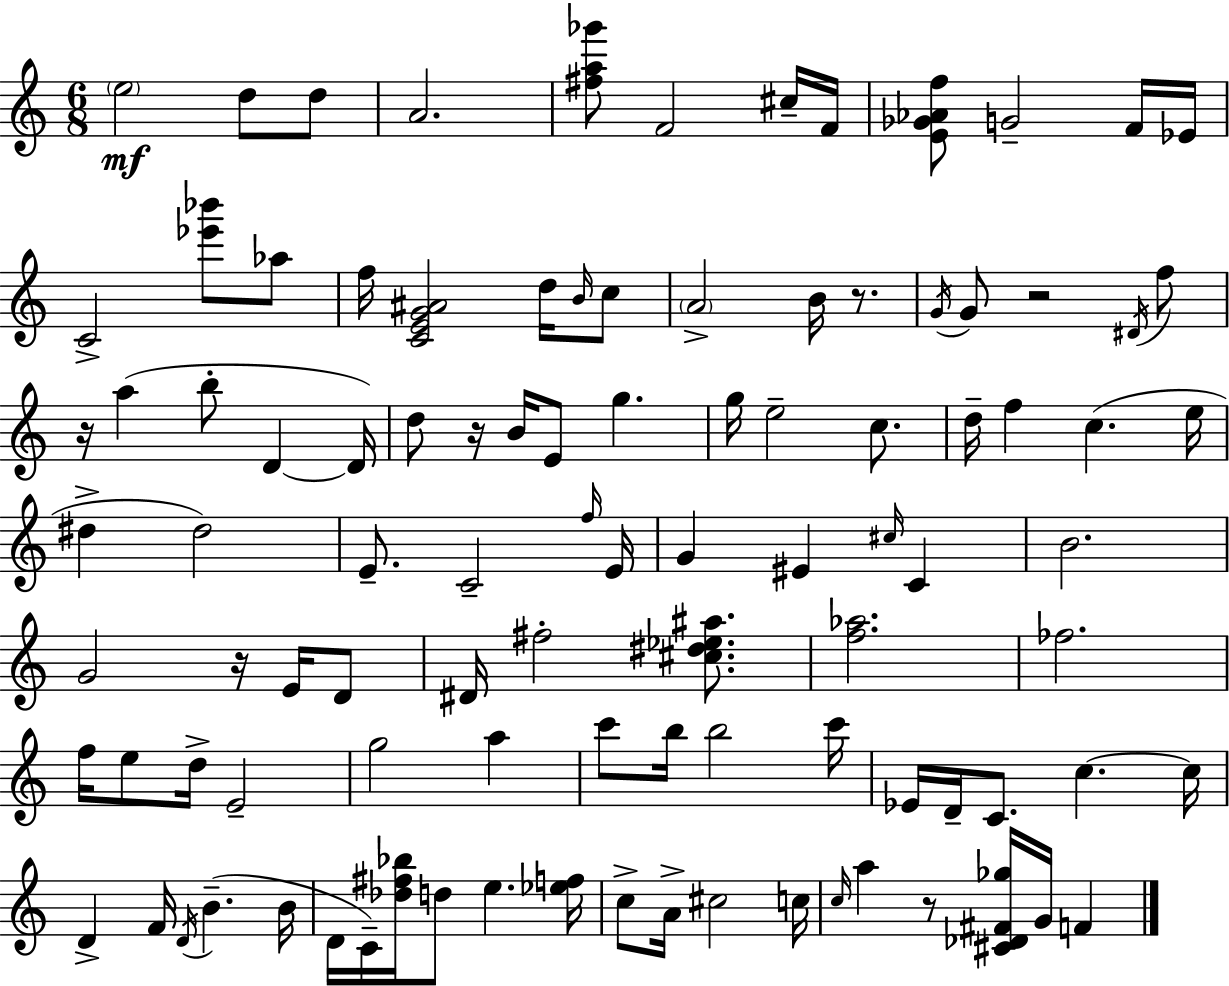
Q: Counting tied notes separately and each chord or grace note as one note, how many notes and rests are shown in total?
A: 101